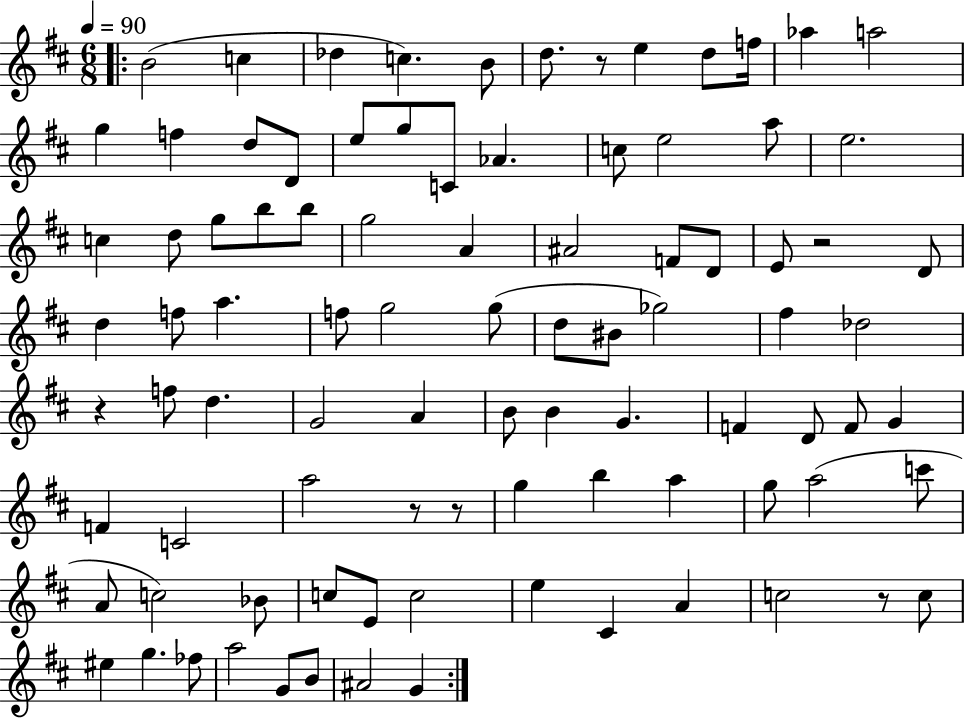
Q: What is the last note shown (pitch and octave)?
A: G4